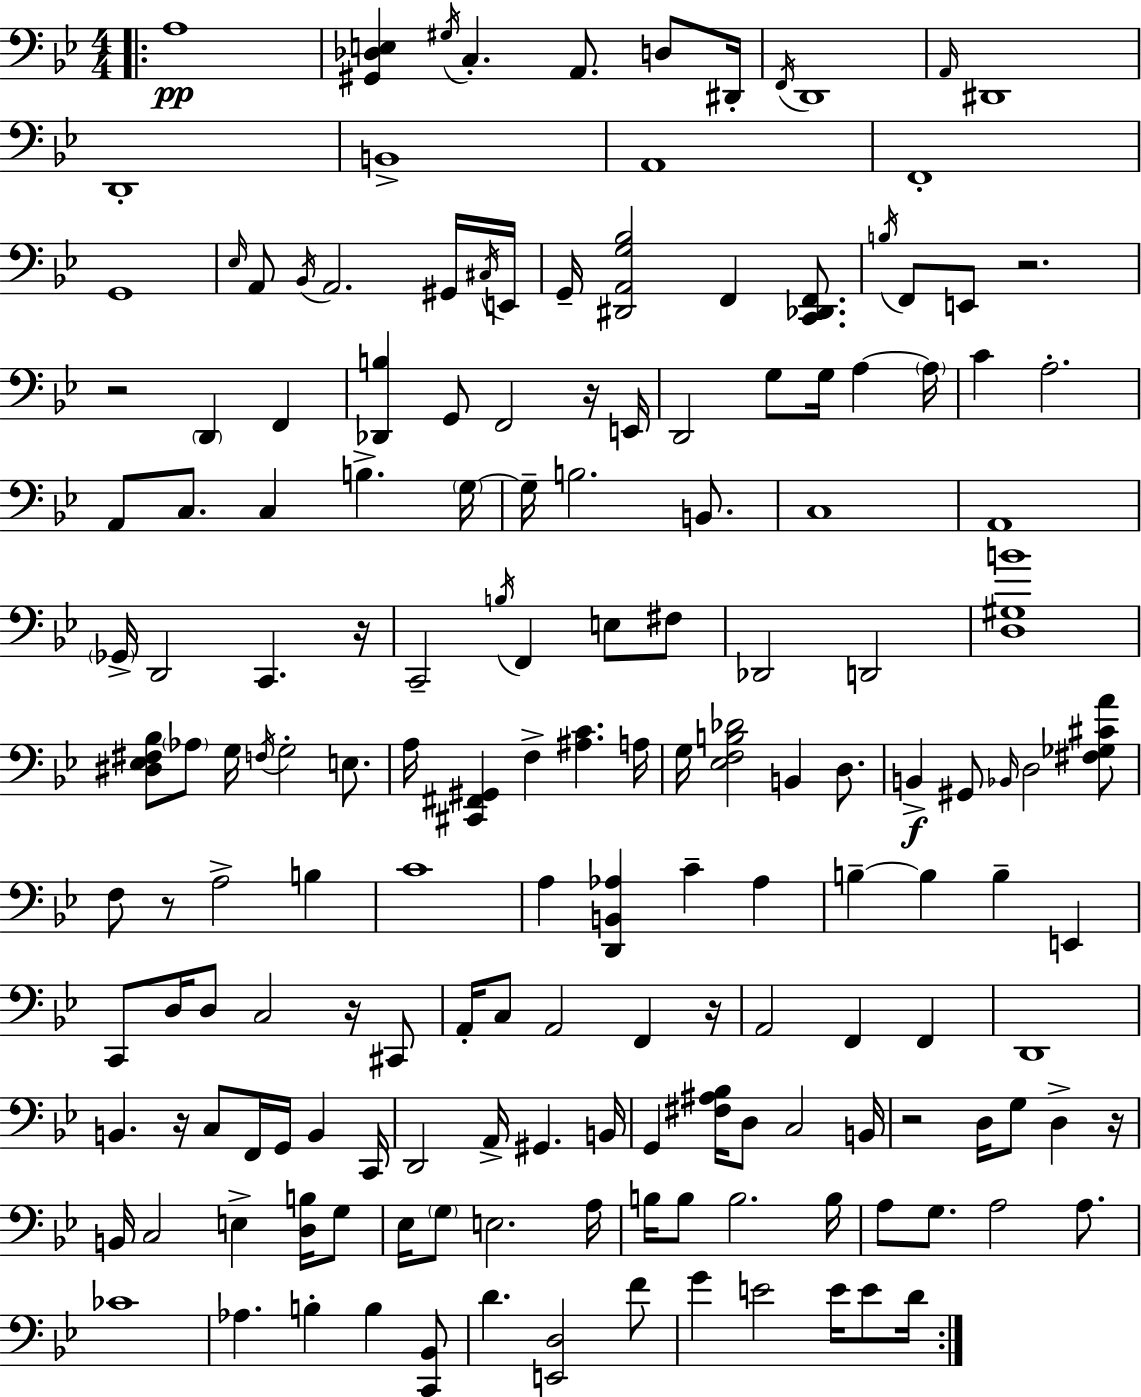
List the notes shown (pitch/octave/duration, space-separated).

A3/w [G#2,Db3,E3]/q {G#3/s} C3/q. A2/e. D3/e D#2/s {F2/s} D2/w {A2/s} D#2/w D2/w B2/w A2/w F2/w G2/w {Eb3/s} A2/e {Bb2/s} A2/h. G#2/s {C#3/s} E2/s G2/s [D#2,A2,G3,Bb3]/h F2/q [C2,Db2,F2]/e. {B3/s} F2/e E2/e R/h. R/h D2/q F2/q [Db2,B3]/q G2/e F2/h R/s E2/s D2/h G3/e G3/s A3/q A3/s C4/q A3/h. A2/e C3/e. C3/q B3/q. G3/s G3/s B3/h. B2/e. C3/w A2/w Gb2/s D2/h C2/q. R/s C2/h {B3/s} F2/q E3/e F#3/e Db2/h D2/h [D3,G#3,B4]/w [D#3,Eb3,F#3,Bb3]/e Ab3/e G3/s {F3/s} G3/h E3/e. A3/s [C#2,F#2,G#2]/q F3/q [A#3,C4]/q. A3/s G3/s [Eb3,F3,B3,Db4]/h B2/q D3/e. B2/q G#2/e {Bb2/s} D3/h [F#3,Gb3,C#4,A4]/e F3/e R/e A3/h B3/q C4/w A3/q [D2,B2,Ab3]/q C4/q Ab3/q B3/q B3/q B3/q E2/q C2/e D3/s D3/e C3/h R/s C#2/e A2/s C3/e A2/h F2/q R/s A2/h F2/q F2/q D2/w B2/q. R/s C3/e F2/s G2/s B2/q C2/s D2/h A2/s G#2/q. B2/s G2/q [F#3,A#3,Bb3]/s D3/e C3/h B2/s R/h D3/s G3/e D3/q R/s B2/s C3/h E3/q [D3,B3]/s G3/e Eb3/s G3/e E3/h. A3/s B3/s B3/e B3/h. B3/s A3/e G3/e. A3/h A3/e. Cb4/w Ab3/q. B3/q B3/q [C2,Bb2]/e D4/q. [E2,D3]/h F4/e G4/q E4/h E4/s E4/e D4/s